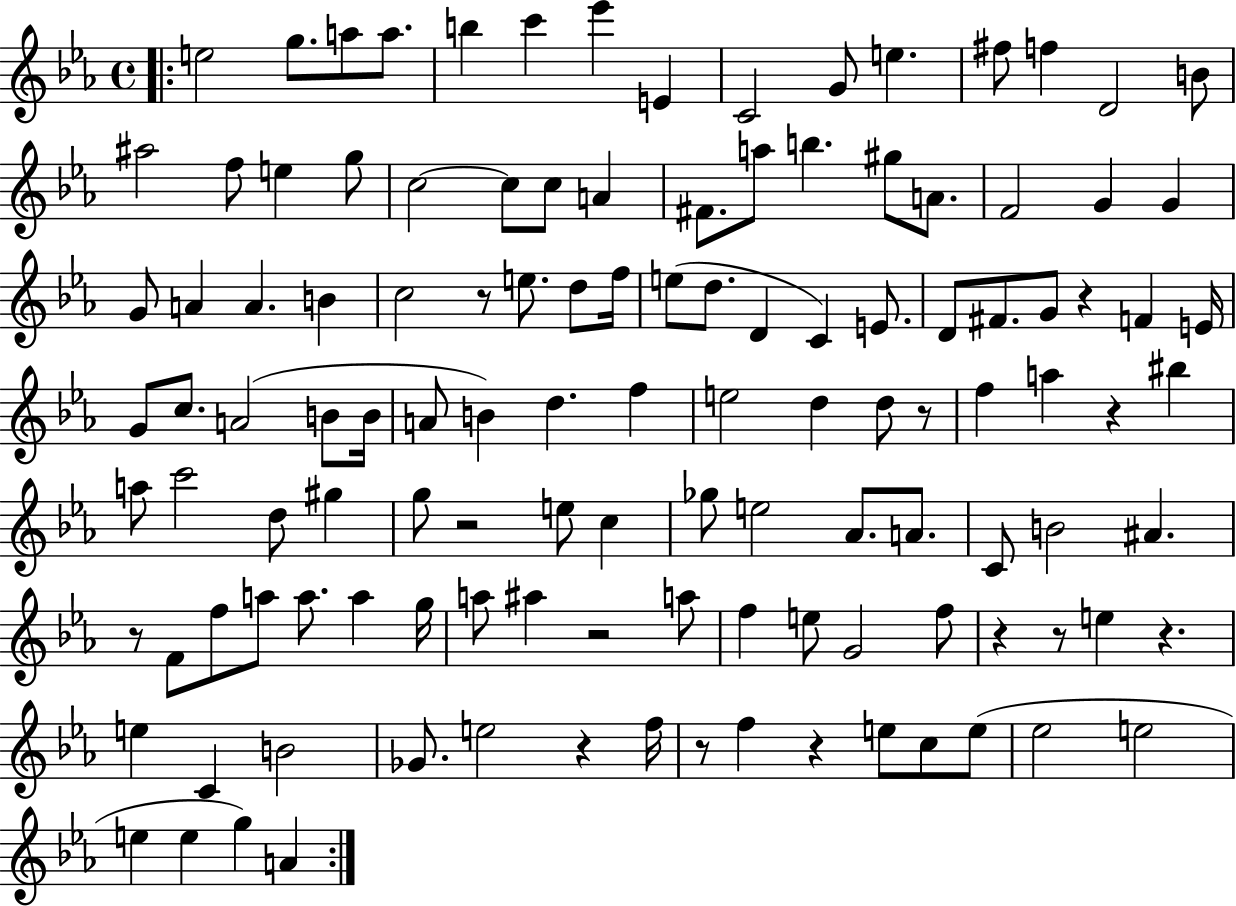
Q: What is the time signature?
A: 4/4